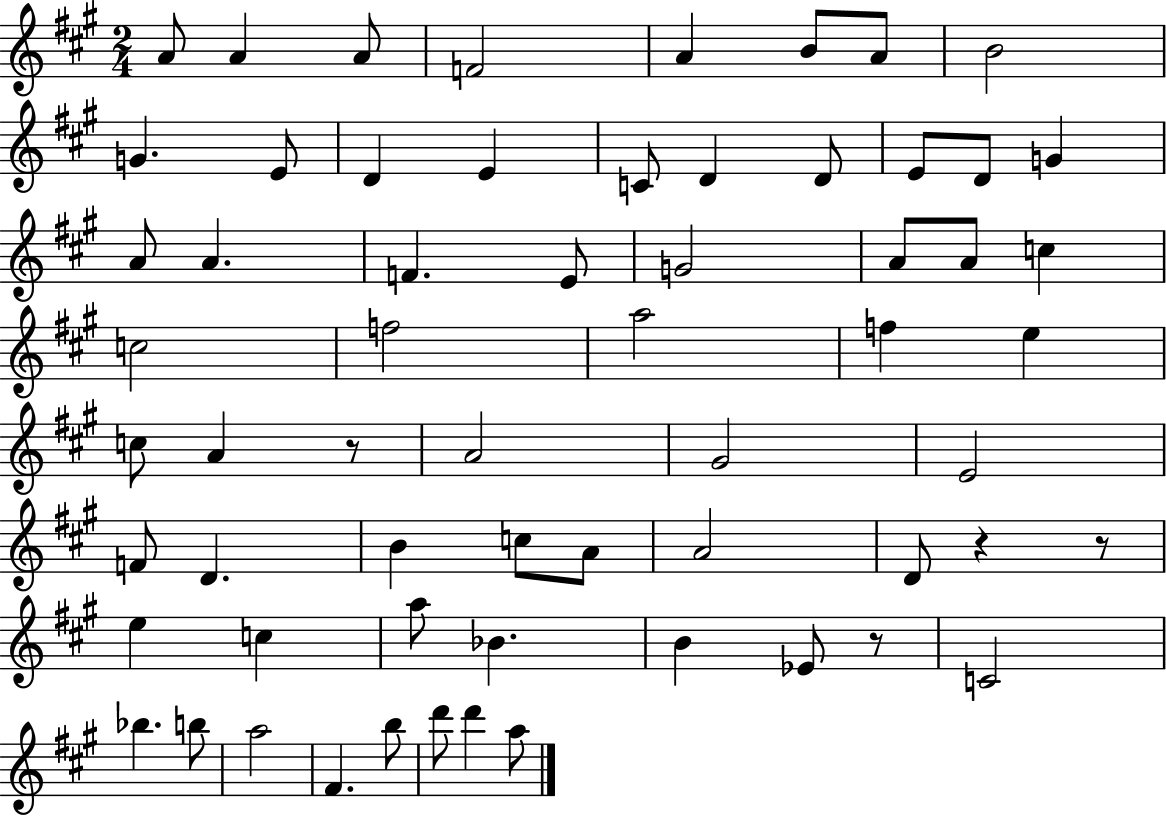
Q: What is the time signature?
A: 2/4